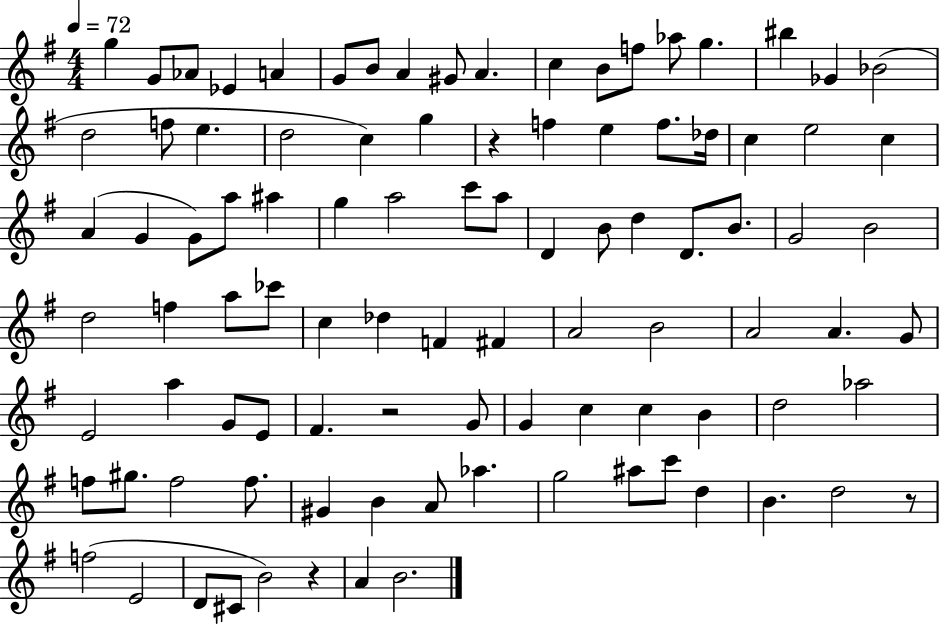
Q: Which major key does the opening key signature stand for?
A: G major